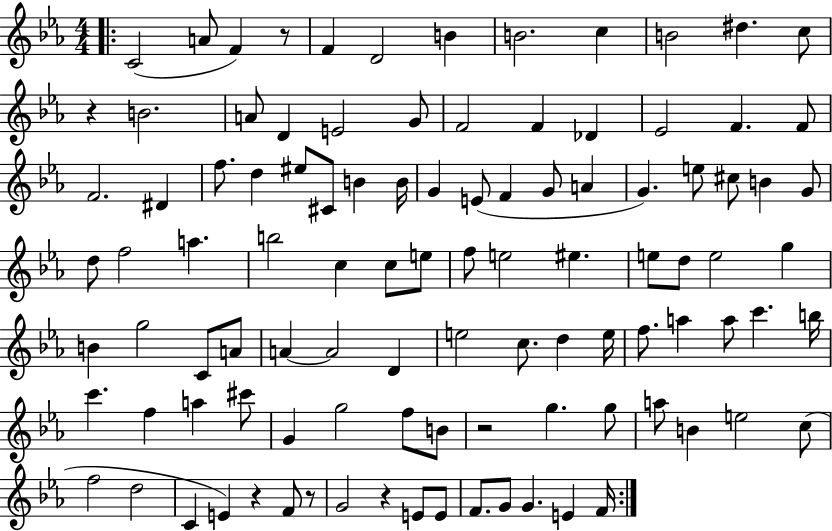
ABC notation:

X:1
T:
M:4/4
L:1/8
K:Eb
|: (C4 =A F2) z | F2 D4 =B2 | =B6 c2 | =B4 ^d3 c |
z2 =B6 | =A D2 =E4 G | F4 F2 _D2 | E4 F3 F |
F6 ^D2 | f3/2 d2 ^e ^C =B2 =B/2 | G2 (=E F2 G =A2 | G3) =e ^c =B2 G |
d f4 =a3 | =b4 c2 c =e | f =e4 ^e3 | =e d =e4 g2 |
=B2 g4 C =A | =A2- =A4 D2 | =e4 c3/2 d2 =e/2 | f3/2 =a2 =a c'3 =b/2 |
c'3 f2 =a2 ^c' | G2 g4 f =B | z4 g3 g | =a =B2 =e4 (c |
f4 d4 | C2 =E2) z2 F z | G4 z2 =E =E | F3/2 G G3 =E2 F/2 :|